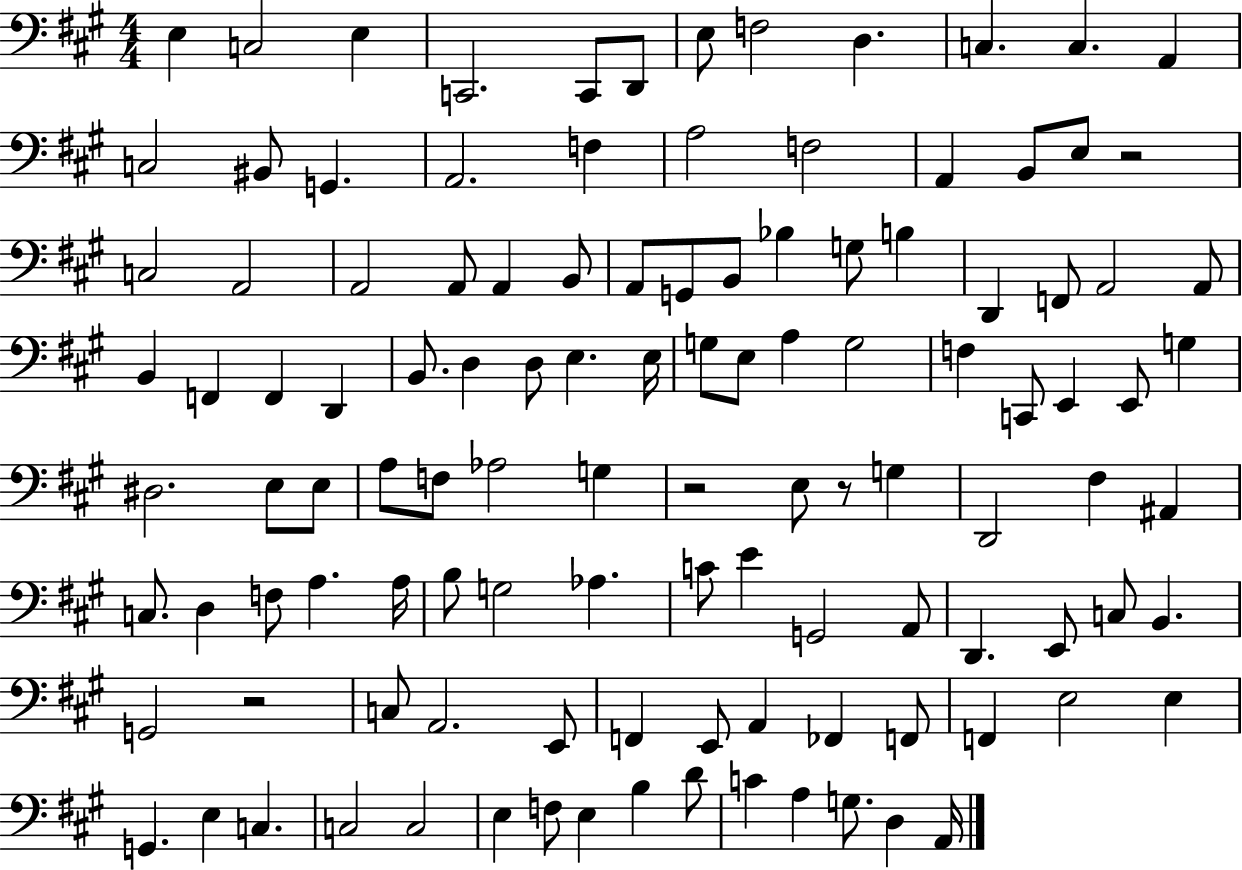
E3/q C3/h E3/q C2/h. C2/e D2/e E3/e F3/h D3/q. C3/q. C3/q. A2/q C3/h B#2/e G2/q. A2/h. F3/q A3/h F3/h A2/q B2/e E3/e R/h C3/h A2/h A2/h A2/e A2/q B2/e A2/e G2/e B2/e Bb3/q G3/e B3/q D2/q F2/e A2/h A2/e B2/q F2/q F2/q D2/q B2/e. D3/q D3/e E3/q. E3/s G3/e E3/e A3/q G3/h F3/q C2/e E2/q E2/e G3/q D#3/h. E3/e E3/e A3/e F3/e Ab3/h G3/q R/h E3/e R/e G3/q D2/h F#3/q A#2/q C3/e. D3/q F3/e A3/q. A3/s B3/e G3/h Ab3/q. C4/e E4/q G2/h A2/e D2/q. E2/e C3/e B2/q. G2/h R/h C3/e A2/h. E2/e F2/q E2/e A2/q Fb2/q F2/e F2/q E3/h E3/q G2/q. E3/q C3/q. C3/h C3/h E3/q F3/e E3/q B3/q D4/e C4/q A3/q G3/e. D3/q A2/s